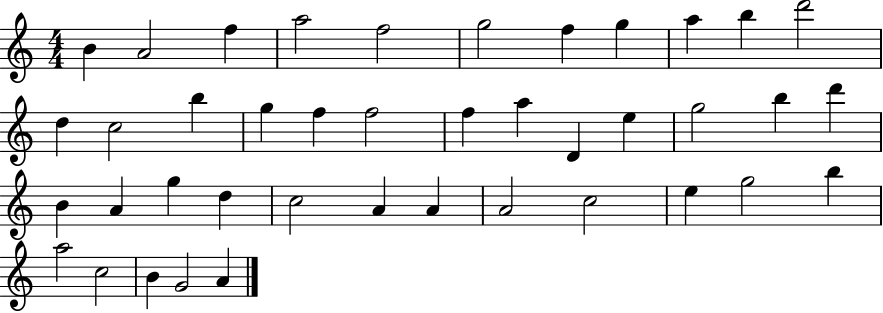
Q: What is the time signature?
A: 4/4